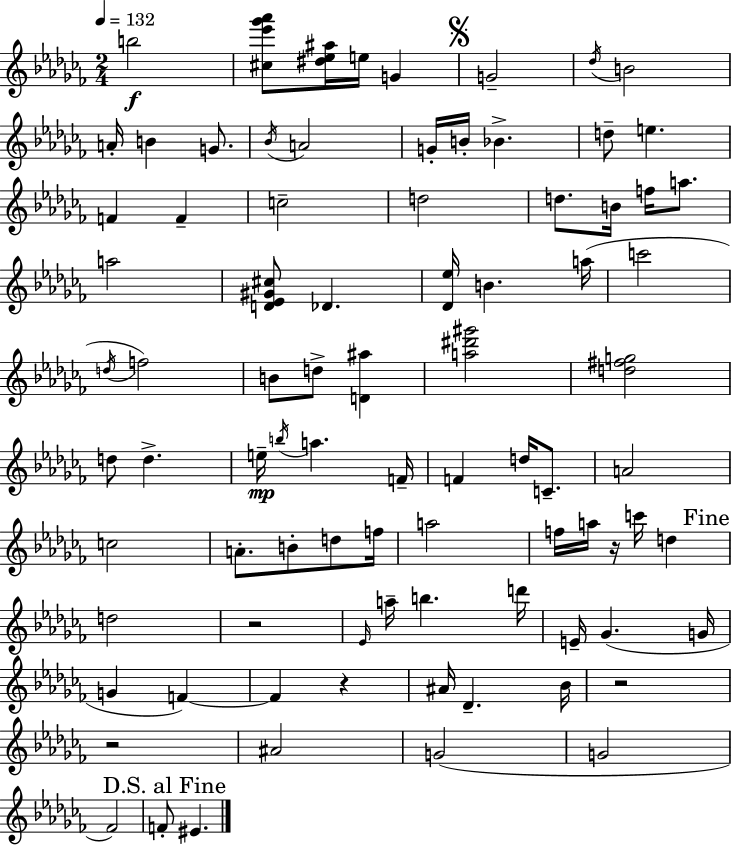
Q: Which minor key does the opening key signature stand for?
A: Ab minor